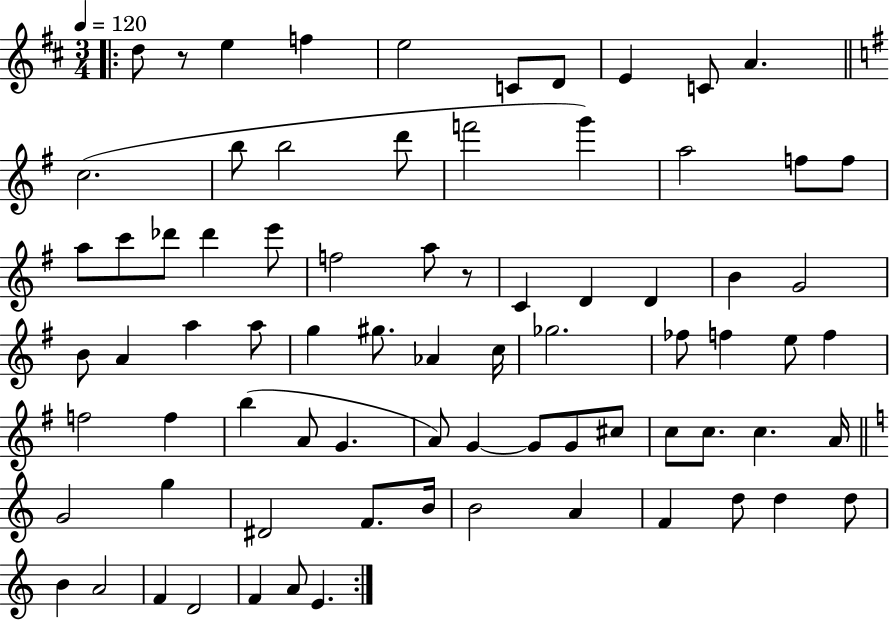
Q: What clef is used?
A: treble